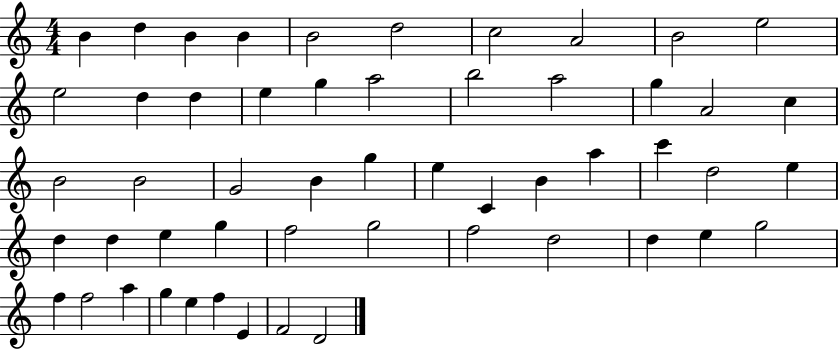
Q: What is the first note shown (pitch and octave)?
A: B4